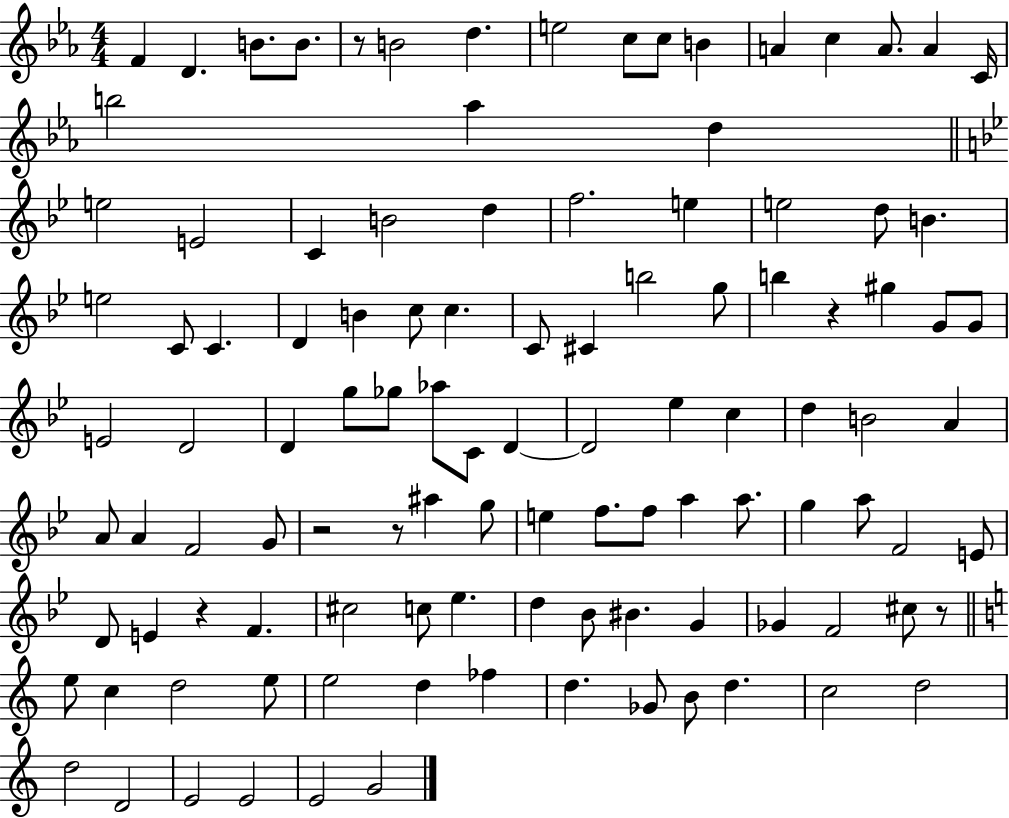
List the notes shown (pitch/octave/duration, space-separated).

F4/q D4/q. B4/e. B4/e. R/e B4/h D5/q. E5/h C5/e C5/e B4/q A4/q C5/q A4/e. A4/q C4/s B5/h Ab5/q D5/q E5/h E4/h C4/q B4/h D5/q F5/h. E5/q E5/h D5/e B4/q. E5/h C4/e C4/q. D4/q B4/q C5/e C5/q. C4/e C#4/q B5/h G5/e B5/q R/q G#5/q G4/e G4/e E4/h D4/h D4/q G5/e Gb5/e Ab5/e C4/e D4/q D4/h Eb5/q C5/q D5/q B4/h A4/q A4/e A4/q F4/h G4/e R/h R/e A#5/q G5/e E5/q F5/e. F5/e A5/q A5/e. G5/q A5/e F4/h E4/e D4/e E4/q R/q F4/q. C#5/h C5/e Eb5/q. D5/q Bb4/e B#4/q. G4/q Gb4/q F4/h C#5/e R/e E5/e C5/q D5/h E5/e E5/h D5/q Fb5/q D5/q. Gb4/e B4/e D5/q. C5/h D5/h D5/h D4/h E4/h E4/h E4/h G4/h